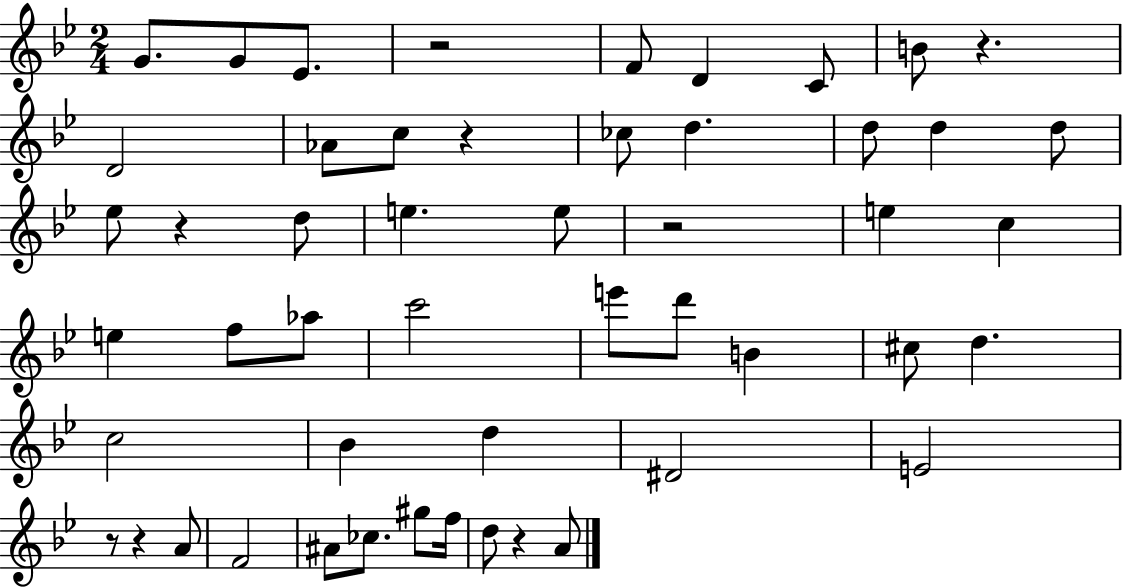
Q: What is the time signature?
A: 2/4